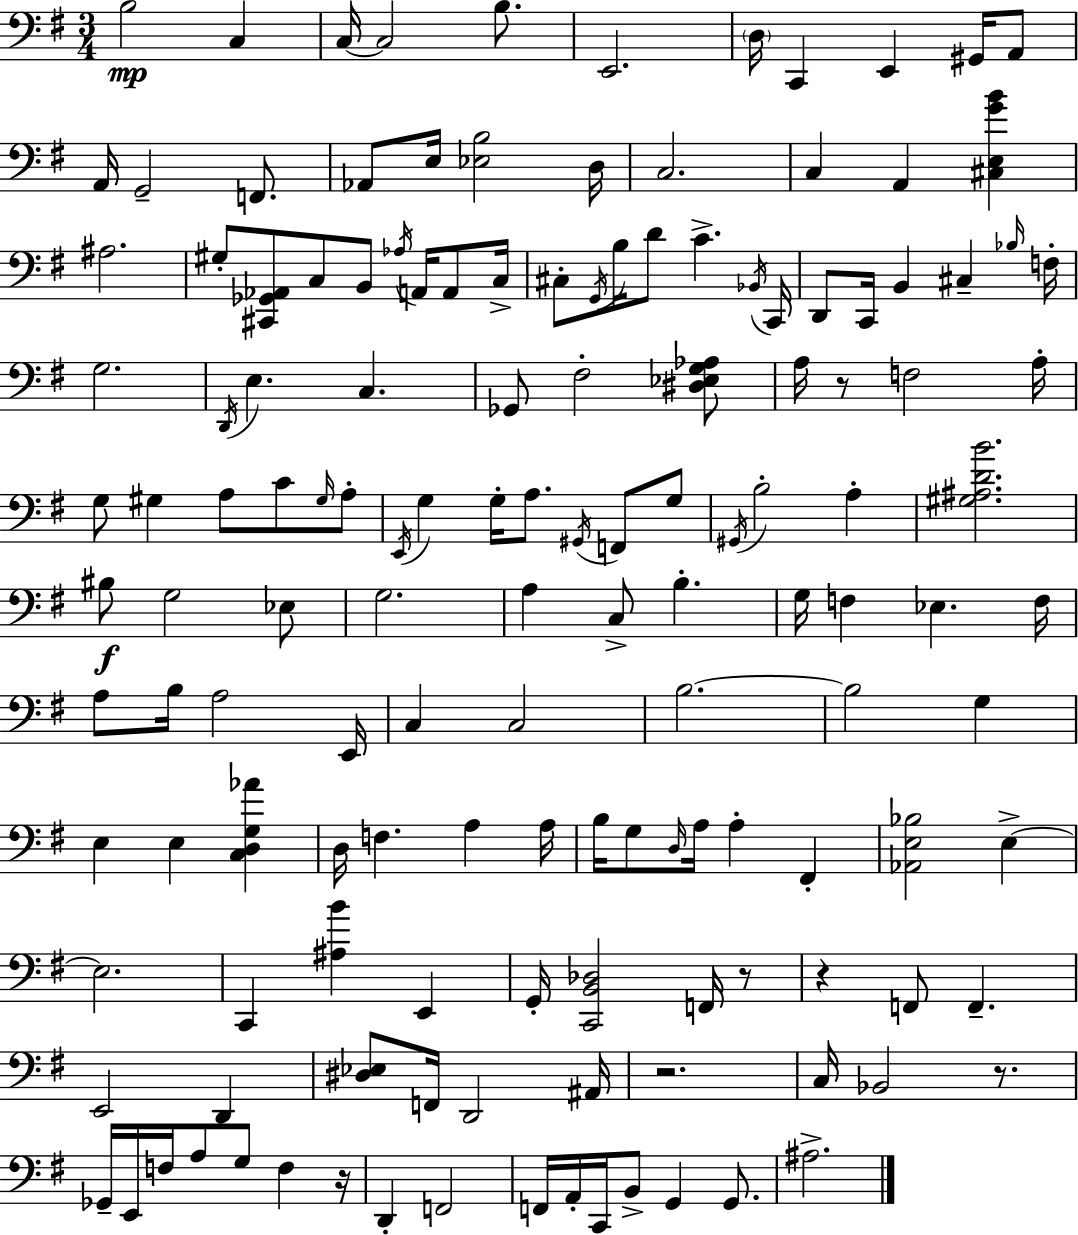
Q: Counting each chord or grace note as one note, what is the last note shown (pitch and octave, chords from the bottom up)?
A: A#3